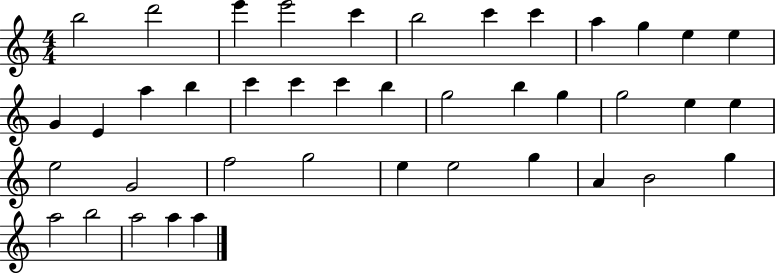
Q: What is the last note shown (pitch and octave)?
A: A5